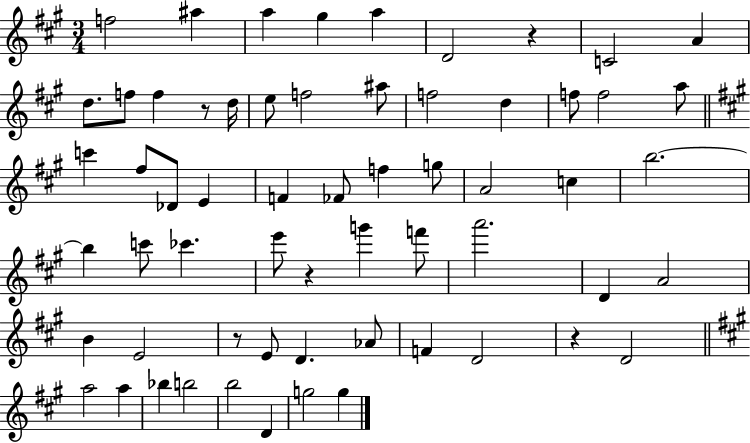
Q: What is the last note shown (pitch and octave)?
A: G5